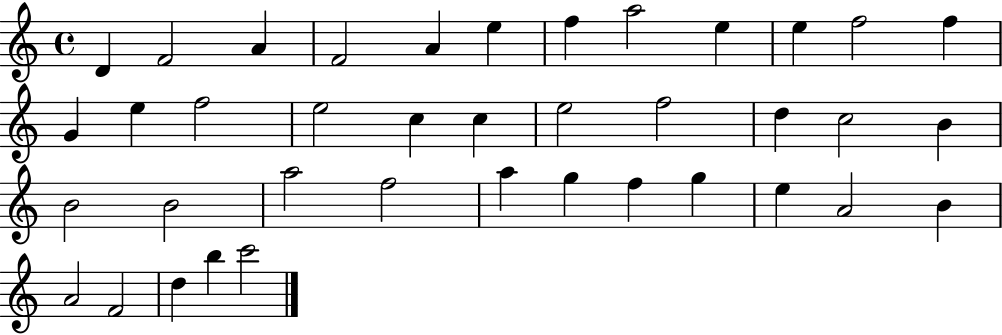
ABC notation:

X:1
T:
M:C
L:1/8
K:C
D2 F4 A2 | F4 A2 e2 | f2 a4 e2 | e2 f4 f2 |
G2 e2 f4 | e4 c2 c2 | e4 f4 | d2 c4 B2 |
B4 B4 | a4 f4 | a2 g2 f2 g2 | e2 A4 B2 |
A4 F4 | d2 b2 c'4 |]